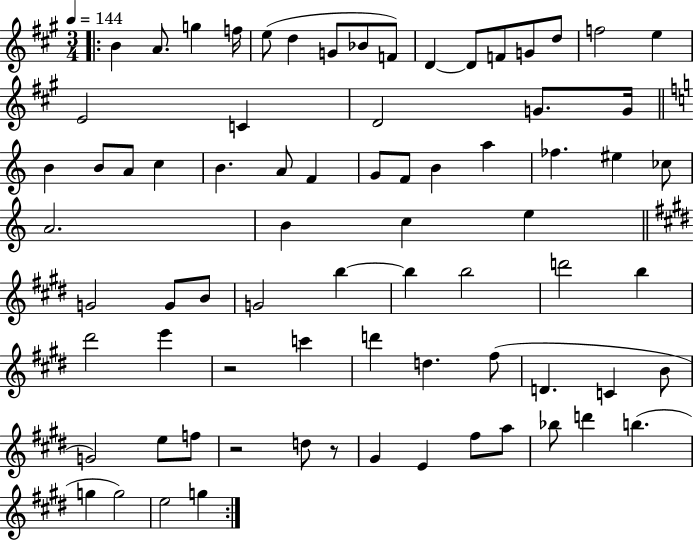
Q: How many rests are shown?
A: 3